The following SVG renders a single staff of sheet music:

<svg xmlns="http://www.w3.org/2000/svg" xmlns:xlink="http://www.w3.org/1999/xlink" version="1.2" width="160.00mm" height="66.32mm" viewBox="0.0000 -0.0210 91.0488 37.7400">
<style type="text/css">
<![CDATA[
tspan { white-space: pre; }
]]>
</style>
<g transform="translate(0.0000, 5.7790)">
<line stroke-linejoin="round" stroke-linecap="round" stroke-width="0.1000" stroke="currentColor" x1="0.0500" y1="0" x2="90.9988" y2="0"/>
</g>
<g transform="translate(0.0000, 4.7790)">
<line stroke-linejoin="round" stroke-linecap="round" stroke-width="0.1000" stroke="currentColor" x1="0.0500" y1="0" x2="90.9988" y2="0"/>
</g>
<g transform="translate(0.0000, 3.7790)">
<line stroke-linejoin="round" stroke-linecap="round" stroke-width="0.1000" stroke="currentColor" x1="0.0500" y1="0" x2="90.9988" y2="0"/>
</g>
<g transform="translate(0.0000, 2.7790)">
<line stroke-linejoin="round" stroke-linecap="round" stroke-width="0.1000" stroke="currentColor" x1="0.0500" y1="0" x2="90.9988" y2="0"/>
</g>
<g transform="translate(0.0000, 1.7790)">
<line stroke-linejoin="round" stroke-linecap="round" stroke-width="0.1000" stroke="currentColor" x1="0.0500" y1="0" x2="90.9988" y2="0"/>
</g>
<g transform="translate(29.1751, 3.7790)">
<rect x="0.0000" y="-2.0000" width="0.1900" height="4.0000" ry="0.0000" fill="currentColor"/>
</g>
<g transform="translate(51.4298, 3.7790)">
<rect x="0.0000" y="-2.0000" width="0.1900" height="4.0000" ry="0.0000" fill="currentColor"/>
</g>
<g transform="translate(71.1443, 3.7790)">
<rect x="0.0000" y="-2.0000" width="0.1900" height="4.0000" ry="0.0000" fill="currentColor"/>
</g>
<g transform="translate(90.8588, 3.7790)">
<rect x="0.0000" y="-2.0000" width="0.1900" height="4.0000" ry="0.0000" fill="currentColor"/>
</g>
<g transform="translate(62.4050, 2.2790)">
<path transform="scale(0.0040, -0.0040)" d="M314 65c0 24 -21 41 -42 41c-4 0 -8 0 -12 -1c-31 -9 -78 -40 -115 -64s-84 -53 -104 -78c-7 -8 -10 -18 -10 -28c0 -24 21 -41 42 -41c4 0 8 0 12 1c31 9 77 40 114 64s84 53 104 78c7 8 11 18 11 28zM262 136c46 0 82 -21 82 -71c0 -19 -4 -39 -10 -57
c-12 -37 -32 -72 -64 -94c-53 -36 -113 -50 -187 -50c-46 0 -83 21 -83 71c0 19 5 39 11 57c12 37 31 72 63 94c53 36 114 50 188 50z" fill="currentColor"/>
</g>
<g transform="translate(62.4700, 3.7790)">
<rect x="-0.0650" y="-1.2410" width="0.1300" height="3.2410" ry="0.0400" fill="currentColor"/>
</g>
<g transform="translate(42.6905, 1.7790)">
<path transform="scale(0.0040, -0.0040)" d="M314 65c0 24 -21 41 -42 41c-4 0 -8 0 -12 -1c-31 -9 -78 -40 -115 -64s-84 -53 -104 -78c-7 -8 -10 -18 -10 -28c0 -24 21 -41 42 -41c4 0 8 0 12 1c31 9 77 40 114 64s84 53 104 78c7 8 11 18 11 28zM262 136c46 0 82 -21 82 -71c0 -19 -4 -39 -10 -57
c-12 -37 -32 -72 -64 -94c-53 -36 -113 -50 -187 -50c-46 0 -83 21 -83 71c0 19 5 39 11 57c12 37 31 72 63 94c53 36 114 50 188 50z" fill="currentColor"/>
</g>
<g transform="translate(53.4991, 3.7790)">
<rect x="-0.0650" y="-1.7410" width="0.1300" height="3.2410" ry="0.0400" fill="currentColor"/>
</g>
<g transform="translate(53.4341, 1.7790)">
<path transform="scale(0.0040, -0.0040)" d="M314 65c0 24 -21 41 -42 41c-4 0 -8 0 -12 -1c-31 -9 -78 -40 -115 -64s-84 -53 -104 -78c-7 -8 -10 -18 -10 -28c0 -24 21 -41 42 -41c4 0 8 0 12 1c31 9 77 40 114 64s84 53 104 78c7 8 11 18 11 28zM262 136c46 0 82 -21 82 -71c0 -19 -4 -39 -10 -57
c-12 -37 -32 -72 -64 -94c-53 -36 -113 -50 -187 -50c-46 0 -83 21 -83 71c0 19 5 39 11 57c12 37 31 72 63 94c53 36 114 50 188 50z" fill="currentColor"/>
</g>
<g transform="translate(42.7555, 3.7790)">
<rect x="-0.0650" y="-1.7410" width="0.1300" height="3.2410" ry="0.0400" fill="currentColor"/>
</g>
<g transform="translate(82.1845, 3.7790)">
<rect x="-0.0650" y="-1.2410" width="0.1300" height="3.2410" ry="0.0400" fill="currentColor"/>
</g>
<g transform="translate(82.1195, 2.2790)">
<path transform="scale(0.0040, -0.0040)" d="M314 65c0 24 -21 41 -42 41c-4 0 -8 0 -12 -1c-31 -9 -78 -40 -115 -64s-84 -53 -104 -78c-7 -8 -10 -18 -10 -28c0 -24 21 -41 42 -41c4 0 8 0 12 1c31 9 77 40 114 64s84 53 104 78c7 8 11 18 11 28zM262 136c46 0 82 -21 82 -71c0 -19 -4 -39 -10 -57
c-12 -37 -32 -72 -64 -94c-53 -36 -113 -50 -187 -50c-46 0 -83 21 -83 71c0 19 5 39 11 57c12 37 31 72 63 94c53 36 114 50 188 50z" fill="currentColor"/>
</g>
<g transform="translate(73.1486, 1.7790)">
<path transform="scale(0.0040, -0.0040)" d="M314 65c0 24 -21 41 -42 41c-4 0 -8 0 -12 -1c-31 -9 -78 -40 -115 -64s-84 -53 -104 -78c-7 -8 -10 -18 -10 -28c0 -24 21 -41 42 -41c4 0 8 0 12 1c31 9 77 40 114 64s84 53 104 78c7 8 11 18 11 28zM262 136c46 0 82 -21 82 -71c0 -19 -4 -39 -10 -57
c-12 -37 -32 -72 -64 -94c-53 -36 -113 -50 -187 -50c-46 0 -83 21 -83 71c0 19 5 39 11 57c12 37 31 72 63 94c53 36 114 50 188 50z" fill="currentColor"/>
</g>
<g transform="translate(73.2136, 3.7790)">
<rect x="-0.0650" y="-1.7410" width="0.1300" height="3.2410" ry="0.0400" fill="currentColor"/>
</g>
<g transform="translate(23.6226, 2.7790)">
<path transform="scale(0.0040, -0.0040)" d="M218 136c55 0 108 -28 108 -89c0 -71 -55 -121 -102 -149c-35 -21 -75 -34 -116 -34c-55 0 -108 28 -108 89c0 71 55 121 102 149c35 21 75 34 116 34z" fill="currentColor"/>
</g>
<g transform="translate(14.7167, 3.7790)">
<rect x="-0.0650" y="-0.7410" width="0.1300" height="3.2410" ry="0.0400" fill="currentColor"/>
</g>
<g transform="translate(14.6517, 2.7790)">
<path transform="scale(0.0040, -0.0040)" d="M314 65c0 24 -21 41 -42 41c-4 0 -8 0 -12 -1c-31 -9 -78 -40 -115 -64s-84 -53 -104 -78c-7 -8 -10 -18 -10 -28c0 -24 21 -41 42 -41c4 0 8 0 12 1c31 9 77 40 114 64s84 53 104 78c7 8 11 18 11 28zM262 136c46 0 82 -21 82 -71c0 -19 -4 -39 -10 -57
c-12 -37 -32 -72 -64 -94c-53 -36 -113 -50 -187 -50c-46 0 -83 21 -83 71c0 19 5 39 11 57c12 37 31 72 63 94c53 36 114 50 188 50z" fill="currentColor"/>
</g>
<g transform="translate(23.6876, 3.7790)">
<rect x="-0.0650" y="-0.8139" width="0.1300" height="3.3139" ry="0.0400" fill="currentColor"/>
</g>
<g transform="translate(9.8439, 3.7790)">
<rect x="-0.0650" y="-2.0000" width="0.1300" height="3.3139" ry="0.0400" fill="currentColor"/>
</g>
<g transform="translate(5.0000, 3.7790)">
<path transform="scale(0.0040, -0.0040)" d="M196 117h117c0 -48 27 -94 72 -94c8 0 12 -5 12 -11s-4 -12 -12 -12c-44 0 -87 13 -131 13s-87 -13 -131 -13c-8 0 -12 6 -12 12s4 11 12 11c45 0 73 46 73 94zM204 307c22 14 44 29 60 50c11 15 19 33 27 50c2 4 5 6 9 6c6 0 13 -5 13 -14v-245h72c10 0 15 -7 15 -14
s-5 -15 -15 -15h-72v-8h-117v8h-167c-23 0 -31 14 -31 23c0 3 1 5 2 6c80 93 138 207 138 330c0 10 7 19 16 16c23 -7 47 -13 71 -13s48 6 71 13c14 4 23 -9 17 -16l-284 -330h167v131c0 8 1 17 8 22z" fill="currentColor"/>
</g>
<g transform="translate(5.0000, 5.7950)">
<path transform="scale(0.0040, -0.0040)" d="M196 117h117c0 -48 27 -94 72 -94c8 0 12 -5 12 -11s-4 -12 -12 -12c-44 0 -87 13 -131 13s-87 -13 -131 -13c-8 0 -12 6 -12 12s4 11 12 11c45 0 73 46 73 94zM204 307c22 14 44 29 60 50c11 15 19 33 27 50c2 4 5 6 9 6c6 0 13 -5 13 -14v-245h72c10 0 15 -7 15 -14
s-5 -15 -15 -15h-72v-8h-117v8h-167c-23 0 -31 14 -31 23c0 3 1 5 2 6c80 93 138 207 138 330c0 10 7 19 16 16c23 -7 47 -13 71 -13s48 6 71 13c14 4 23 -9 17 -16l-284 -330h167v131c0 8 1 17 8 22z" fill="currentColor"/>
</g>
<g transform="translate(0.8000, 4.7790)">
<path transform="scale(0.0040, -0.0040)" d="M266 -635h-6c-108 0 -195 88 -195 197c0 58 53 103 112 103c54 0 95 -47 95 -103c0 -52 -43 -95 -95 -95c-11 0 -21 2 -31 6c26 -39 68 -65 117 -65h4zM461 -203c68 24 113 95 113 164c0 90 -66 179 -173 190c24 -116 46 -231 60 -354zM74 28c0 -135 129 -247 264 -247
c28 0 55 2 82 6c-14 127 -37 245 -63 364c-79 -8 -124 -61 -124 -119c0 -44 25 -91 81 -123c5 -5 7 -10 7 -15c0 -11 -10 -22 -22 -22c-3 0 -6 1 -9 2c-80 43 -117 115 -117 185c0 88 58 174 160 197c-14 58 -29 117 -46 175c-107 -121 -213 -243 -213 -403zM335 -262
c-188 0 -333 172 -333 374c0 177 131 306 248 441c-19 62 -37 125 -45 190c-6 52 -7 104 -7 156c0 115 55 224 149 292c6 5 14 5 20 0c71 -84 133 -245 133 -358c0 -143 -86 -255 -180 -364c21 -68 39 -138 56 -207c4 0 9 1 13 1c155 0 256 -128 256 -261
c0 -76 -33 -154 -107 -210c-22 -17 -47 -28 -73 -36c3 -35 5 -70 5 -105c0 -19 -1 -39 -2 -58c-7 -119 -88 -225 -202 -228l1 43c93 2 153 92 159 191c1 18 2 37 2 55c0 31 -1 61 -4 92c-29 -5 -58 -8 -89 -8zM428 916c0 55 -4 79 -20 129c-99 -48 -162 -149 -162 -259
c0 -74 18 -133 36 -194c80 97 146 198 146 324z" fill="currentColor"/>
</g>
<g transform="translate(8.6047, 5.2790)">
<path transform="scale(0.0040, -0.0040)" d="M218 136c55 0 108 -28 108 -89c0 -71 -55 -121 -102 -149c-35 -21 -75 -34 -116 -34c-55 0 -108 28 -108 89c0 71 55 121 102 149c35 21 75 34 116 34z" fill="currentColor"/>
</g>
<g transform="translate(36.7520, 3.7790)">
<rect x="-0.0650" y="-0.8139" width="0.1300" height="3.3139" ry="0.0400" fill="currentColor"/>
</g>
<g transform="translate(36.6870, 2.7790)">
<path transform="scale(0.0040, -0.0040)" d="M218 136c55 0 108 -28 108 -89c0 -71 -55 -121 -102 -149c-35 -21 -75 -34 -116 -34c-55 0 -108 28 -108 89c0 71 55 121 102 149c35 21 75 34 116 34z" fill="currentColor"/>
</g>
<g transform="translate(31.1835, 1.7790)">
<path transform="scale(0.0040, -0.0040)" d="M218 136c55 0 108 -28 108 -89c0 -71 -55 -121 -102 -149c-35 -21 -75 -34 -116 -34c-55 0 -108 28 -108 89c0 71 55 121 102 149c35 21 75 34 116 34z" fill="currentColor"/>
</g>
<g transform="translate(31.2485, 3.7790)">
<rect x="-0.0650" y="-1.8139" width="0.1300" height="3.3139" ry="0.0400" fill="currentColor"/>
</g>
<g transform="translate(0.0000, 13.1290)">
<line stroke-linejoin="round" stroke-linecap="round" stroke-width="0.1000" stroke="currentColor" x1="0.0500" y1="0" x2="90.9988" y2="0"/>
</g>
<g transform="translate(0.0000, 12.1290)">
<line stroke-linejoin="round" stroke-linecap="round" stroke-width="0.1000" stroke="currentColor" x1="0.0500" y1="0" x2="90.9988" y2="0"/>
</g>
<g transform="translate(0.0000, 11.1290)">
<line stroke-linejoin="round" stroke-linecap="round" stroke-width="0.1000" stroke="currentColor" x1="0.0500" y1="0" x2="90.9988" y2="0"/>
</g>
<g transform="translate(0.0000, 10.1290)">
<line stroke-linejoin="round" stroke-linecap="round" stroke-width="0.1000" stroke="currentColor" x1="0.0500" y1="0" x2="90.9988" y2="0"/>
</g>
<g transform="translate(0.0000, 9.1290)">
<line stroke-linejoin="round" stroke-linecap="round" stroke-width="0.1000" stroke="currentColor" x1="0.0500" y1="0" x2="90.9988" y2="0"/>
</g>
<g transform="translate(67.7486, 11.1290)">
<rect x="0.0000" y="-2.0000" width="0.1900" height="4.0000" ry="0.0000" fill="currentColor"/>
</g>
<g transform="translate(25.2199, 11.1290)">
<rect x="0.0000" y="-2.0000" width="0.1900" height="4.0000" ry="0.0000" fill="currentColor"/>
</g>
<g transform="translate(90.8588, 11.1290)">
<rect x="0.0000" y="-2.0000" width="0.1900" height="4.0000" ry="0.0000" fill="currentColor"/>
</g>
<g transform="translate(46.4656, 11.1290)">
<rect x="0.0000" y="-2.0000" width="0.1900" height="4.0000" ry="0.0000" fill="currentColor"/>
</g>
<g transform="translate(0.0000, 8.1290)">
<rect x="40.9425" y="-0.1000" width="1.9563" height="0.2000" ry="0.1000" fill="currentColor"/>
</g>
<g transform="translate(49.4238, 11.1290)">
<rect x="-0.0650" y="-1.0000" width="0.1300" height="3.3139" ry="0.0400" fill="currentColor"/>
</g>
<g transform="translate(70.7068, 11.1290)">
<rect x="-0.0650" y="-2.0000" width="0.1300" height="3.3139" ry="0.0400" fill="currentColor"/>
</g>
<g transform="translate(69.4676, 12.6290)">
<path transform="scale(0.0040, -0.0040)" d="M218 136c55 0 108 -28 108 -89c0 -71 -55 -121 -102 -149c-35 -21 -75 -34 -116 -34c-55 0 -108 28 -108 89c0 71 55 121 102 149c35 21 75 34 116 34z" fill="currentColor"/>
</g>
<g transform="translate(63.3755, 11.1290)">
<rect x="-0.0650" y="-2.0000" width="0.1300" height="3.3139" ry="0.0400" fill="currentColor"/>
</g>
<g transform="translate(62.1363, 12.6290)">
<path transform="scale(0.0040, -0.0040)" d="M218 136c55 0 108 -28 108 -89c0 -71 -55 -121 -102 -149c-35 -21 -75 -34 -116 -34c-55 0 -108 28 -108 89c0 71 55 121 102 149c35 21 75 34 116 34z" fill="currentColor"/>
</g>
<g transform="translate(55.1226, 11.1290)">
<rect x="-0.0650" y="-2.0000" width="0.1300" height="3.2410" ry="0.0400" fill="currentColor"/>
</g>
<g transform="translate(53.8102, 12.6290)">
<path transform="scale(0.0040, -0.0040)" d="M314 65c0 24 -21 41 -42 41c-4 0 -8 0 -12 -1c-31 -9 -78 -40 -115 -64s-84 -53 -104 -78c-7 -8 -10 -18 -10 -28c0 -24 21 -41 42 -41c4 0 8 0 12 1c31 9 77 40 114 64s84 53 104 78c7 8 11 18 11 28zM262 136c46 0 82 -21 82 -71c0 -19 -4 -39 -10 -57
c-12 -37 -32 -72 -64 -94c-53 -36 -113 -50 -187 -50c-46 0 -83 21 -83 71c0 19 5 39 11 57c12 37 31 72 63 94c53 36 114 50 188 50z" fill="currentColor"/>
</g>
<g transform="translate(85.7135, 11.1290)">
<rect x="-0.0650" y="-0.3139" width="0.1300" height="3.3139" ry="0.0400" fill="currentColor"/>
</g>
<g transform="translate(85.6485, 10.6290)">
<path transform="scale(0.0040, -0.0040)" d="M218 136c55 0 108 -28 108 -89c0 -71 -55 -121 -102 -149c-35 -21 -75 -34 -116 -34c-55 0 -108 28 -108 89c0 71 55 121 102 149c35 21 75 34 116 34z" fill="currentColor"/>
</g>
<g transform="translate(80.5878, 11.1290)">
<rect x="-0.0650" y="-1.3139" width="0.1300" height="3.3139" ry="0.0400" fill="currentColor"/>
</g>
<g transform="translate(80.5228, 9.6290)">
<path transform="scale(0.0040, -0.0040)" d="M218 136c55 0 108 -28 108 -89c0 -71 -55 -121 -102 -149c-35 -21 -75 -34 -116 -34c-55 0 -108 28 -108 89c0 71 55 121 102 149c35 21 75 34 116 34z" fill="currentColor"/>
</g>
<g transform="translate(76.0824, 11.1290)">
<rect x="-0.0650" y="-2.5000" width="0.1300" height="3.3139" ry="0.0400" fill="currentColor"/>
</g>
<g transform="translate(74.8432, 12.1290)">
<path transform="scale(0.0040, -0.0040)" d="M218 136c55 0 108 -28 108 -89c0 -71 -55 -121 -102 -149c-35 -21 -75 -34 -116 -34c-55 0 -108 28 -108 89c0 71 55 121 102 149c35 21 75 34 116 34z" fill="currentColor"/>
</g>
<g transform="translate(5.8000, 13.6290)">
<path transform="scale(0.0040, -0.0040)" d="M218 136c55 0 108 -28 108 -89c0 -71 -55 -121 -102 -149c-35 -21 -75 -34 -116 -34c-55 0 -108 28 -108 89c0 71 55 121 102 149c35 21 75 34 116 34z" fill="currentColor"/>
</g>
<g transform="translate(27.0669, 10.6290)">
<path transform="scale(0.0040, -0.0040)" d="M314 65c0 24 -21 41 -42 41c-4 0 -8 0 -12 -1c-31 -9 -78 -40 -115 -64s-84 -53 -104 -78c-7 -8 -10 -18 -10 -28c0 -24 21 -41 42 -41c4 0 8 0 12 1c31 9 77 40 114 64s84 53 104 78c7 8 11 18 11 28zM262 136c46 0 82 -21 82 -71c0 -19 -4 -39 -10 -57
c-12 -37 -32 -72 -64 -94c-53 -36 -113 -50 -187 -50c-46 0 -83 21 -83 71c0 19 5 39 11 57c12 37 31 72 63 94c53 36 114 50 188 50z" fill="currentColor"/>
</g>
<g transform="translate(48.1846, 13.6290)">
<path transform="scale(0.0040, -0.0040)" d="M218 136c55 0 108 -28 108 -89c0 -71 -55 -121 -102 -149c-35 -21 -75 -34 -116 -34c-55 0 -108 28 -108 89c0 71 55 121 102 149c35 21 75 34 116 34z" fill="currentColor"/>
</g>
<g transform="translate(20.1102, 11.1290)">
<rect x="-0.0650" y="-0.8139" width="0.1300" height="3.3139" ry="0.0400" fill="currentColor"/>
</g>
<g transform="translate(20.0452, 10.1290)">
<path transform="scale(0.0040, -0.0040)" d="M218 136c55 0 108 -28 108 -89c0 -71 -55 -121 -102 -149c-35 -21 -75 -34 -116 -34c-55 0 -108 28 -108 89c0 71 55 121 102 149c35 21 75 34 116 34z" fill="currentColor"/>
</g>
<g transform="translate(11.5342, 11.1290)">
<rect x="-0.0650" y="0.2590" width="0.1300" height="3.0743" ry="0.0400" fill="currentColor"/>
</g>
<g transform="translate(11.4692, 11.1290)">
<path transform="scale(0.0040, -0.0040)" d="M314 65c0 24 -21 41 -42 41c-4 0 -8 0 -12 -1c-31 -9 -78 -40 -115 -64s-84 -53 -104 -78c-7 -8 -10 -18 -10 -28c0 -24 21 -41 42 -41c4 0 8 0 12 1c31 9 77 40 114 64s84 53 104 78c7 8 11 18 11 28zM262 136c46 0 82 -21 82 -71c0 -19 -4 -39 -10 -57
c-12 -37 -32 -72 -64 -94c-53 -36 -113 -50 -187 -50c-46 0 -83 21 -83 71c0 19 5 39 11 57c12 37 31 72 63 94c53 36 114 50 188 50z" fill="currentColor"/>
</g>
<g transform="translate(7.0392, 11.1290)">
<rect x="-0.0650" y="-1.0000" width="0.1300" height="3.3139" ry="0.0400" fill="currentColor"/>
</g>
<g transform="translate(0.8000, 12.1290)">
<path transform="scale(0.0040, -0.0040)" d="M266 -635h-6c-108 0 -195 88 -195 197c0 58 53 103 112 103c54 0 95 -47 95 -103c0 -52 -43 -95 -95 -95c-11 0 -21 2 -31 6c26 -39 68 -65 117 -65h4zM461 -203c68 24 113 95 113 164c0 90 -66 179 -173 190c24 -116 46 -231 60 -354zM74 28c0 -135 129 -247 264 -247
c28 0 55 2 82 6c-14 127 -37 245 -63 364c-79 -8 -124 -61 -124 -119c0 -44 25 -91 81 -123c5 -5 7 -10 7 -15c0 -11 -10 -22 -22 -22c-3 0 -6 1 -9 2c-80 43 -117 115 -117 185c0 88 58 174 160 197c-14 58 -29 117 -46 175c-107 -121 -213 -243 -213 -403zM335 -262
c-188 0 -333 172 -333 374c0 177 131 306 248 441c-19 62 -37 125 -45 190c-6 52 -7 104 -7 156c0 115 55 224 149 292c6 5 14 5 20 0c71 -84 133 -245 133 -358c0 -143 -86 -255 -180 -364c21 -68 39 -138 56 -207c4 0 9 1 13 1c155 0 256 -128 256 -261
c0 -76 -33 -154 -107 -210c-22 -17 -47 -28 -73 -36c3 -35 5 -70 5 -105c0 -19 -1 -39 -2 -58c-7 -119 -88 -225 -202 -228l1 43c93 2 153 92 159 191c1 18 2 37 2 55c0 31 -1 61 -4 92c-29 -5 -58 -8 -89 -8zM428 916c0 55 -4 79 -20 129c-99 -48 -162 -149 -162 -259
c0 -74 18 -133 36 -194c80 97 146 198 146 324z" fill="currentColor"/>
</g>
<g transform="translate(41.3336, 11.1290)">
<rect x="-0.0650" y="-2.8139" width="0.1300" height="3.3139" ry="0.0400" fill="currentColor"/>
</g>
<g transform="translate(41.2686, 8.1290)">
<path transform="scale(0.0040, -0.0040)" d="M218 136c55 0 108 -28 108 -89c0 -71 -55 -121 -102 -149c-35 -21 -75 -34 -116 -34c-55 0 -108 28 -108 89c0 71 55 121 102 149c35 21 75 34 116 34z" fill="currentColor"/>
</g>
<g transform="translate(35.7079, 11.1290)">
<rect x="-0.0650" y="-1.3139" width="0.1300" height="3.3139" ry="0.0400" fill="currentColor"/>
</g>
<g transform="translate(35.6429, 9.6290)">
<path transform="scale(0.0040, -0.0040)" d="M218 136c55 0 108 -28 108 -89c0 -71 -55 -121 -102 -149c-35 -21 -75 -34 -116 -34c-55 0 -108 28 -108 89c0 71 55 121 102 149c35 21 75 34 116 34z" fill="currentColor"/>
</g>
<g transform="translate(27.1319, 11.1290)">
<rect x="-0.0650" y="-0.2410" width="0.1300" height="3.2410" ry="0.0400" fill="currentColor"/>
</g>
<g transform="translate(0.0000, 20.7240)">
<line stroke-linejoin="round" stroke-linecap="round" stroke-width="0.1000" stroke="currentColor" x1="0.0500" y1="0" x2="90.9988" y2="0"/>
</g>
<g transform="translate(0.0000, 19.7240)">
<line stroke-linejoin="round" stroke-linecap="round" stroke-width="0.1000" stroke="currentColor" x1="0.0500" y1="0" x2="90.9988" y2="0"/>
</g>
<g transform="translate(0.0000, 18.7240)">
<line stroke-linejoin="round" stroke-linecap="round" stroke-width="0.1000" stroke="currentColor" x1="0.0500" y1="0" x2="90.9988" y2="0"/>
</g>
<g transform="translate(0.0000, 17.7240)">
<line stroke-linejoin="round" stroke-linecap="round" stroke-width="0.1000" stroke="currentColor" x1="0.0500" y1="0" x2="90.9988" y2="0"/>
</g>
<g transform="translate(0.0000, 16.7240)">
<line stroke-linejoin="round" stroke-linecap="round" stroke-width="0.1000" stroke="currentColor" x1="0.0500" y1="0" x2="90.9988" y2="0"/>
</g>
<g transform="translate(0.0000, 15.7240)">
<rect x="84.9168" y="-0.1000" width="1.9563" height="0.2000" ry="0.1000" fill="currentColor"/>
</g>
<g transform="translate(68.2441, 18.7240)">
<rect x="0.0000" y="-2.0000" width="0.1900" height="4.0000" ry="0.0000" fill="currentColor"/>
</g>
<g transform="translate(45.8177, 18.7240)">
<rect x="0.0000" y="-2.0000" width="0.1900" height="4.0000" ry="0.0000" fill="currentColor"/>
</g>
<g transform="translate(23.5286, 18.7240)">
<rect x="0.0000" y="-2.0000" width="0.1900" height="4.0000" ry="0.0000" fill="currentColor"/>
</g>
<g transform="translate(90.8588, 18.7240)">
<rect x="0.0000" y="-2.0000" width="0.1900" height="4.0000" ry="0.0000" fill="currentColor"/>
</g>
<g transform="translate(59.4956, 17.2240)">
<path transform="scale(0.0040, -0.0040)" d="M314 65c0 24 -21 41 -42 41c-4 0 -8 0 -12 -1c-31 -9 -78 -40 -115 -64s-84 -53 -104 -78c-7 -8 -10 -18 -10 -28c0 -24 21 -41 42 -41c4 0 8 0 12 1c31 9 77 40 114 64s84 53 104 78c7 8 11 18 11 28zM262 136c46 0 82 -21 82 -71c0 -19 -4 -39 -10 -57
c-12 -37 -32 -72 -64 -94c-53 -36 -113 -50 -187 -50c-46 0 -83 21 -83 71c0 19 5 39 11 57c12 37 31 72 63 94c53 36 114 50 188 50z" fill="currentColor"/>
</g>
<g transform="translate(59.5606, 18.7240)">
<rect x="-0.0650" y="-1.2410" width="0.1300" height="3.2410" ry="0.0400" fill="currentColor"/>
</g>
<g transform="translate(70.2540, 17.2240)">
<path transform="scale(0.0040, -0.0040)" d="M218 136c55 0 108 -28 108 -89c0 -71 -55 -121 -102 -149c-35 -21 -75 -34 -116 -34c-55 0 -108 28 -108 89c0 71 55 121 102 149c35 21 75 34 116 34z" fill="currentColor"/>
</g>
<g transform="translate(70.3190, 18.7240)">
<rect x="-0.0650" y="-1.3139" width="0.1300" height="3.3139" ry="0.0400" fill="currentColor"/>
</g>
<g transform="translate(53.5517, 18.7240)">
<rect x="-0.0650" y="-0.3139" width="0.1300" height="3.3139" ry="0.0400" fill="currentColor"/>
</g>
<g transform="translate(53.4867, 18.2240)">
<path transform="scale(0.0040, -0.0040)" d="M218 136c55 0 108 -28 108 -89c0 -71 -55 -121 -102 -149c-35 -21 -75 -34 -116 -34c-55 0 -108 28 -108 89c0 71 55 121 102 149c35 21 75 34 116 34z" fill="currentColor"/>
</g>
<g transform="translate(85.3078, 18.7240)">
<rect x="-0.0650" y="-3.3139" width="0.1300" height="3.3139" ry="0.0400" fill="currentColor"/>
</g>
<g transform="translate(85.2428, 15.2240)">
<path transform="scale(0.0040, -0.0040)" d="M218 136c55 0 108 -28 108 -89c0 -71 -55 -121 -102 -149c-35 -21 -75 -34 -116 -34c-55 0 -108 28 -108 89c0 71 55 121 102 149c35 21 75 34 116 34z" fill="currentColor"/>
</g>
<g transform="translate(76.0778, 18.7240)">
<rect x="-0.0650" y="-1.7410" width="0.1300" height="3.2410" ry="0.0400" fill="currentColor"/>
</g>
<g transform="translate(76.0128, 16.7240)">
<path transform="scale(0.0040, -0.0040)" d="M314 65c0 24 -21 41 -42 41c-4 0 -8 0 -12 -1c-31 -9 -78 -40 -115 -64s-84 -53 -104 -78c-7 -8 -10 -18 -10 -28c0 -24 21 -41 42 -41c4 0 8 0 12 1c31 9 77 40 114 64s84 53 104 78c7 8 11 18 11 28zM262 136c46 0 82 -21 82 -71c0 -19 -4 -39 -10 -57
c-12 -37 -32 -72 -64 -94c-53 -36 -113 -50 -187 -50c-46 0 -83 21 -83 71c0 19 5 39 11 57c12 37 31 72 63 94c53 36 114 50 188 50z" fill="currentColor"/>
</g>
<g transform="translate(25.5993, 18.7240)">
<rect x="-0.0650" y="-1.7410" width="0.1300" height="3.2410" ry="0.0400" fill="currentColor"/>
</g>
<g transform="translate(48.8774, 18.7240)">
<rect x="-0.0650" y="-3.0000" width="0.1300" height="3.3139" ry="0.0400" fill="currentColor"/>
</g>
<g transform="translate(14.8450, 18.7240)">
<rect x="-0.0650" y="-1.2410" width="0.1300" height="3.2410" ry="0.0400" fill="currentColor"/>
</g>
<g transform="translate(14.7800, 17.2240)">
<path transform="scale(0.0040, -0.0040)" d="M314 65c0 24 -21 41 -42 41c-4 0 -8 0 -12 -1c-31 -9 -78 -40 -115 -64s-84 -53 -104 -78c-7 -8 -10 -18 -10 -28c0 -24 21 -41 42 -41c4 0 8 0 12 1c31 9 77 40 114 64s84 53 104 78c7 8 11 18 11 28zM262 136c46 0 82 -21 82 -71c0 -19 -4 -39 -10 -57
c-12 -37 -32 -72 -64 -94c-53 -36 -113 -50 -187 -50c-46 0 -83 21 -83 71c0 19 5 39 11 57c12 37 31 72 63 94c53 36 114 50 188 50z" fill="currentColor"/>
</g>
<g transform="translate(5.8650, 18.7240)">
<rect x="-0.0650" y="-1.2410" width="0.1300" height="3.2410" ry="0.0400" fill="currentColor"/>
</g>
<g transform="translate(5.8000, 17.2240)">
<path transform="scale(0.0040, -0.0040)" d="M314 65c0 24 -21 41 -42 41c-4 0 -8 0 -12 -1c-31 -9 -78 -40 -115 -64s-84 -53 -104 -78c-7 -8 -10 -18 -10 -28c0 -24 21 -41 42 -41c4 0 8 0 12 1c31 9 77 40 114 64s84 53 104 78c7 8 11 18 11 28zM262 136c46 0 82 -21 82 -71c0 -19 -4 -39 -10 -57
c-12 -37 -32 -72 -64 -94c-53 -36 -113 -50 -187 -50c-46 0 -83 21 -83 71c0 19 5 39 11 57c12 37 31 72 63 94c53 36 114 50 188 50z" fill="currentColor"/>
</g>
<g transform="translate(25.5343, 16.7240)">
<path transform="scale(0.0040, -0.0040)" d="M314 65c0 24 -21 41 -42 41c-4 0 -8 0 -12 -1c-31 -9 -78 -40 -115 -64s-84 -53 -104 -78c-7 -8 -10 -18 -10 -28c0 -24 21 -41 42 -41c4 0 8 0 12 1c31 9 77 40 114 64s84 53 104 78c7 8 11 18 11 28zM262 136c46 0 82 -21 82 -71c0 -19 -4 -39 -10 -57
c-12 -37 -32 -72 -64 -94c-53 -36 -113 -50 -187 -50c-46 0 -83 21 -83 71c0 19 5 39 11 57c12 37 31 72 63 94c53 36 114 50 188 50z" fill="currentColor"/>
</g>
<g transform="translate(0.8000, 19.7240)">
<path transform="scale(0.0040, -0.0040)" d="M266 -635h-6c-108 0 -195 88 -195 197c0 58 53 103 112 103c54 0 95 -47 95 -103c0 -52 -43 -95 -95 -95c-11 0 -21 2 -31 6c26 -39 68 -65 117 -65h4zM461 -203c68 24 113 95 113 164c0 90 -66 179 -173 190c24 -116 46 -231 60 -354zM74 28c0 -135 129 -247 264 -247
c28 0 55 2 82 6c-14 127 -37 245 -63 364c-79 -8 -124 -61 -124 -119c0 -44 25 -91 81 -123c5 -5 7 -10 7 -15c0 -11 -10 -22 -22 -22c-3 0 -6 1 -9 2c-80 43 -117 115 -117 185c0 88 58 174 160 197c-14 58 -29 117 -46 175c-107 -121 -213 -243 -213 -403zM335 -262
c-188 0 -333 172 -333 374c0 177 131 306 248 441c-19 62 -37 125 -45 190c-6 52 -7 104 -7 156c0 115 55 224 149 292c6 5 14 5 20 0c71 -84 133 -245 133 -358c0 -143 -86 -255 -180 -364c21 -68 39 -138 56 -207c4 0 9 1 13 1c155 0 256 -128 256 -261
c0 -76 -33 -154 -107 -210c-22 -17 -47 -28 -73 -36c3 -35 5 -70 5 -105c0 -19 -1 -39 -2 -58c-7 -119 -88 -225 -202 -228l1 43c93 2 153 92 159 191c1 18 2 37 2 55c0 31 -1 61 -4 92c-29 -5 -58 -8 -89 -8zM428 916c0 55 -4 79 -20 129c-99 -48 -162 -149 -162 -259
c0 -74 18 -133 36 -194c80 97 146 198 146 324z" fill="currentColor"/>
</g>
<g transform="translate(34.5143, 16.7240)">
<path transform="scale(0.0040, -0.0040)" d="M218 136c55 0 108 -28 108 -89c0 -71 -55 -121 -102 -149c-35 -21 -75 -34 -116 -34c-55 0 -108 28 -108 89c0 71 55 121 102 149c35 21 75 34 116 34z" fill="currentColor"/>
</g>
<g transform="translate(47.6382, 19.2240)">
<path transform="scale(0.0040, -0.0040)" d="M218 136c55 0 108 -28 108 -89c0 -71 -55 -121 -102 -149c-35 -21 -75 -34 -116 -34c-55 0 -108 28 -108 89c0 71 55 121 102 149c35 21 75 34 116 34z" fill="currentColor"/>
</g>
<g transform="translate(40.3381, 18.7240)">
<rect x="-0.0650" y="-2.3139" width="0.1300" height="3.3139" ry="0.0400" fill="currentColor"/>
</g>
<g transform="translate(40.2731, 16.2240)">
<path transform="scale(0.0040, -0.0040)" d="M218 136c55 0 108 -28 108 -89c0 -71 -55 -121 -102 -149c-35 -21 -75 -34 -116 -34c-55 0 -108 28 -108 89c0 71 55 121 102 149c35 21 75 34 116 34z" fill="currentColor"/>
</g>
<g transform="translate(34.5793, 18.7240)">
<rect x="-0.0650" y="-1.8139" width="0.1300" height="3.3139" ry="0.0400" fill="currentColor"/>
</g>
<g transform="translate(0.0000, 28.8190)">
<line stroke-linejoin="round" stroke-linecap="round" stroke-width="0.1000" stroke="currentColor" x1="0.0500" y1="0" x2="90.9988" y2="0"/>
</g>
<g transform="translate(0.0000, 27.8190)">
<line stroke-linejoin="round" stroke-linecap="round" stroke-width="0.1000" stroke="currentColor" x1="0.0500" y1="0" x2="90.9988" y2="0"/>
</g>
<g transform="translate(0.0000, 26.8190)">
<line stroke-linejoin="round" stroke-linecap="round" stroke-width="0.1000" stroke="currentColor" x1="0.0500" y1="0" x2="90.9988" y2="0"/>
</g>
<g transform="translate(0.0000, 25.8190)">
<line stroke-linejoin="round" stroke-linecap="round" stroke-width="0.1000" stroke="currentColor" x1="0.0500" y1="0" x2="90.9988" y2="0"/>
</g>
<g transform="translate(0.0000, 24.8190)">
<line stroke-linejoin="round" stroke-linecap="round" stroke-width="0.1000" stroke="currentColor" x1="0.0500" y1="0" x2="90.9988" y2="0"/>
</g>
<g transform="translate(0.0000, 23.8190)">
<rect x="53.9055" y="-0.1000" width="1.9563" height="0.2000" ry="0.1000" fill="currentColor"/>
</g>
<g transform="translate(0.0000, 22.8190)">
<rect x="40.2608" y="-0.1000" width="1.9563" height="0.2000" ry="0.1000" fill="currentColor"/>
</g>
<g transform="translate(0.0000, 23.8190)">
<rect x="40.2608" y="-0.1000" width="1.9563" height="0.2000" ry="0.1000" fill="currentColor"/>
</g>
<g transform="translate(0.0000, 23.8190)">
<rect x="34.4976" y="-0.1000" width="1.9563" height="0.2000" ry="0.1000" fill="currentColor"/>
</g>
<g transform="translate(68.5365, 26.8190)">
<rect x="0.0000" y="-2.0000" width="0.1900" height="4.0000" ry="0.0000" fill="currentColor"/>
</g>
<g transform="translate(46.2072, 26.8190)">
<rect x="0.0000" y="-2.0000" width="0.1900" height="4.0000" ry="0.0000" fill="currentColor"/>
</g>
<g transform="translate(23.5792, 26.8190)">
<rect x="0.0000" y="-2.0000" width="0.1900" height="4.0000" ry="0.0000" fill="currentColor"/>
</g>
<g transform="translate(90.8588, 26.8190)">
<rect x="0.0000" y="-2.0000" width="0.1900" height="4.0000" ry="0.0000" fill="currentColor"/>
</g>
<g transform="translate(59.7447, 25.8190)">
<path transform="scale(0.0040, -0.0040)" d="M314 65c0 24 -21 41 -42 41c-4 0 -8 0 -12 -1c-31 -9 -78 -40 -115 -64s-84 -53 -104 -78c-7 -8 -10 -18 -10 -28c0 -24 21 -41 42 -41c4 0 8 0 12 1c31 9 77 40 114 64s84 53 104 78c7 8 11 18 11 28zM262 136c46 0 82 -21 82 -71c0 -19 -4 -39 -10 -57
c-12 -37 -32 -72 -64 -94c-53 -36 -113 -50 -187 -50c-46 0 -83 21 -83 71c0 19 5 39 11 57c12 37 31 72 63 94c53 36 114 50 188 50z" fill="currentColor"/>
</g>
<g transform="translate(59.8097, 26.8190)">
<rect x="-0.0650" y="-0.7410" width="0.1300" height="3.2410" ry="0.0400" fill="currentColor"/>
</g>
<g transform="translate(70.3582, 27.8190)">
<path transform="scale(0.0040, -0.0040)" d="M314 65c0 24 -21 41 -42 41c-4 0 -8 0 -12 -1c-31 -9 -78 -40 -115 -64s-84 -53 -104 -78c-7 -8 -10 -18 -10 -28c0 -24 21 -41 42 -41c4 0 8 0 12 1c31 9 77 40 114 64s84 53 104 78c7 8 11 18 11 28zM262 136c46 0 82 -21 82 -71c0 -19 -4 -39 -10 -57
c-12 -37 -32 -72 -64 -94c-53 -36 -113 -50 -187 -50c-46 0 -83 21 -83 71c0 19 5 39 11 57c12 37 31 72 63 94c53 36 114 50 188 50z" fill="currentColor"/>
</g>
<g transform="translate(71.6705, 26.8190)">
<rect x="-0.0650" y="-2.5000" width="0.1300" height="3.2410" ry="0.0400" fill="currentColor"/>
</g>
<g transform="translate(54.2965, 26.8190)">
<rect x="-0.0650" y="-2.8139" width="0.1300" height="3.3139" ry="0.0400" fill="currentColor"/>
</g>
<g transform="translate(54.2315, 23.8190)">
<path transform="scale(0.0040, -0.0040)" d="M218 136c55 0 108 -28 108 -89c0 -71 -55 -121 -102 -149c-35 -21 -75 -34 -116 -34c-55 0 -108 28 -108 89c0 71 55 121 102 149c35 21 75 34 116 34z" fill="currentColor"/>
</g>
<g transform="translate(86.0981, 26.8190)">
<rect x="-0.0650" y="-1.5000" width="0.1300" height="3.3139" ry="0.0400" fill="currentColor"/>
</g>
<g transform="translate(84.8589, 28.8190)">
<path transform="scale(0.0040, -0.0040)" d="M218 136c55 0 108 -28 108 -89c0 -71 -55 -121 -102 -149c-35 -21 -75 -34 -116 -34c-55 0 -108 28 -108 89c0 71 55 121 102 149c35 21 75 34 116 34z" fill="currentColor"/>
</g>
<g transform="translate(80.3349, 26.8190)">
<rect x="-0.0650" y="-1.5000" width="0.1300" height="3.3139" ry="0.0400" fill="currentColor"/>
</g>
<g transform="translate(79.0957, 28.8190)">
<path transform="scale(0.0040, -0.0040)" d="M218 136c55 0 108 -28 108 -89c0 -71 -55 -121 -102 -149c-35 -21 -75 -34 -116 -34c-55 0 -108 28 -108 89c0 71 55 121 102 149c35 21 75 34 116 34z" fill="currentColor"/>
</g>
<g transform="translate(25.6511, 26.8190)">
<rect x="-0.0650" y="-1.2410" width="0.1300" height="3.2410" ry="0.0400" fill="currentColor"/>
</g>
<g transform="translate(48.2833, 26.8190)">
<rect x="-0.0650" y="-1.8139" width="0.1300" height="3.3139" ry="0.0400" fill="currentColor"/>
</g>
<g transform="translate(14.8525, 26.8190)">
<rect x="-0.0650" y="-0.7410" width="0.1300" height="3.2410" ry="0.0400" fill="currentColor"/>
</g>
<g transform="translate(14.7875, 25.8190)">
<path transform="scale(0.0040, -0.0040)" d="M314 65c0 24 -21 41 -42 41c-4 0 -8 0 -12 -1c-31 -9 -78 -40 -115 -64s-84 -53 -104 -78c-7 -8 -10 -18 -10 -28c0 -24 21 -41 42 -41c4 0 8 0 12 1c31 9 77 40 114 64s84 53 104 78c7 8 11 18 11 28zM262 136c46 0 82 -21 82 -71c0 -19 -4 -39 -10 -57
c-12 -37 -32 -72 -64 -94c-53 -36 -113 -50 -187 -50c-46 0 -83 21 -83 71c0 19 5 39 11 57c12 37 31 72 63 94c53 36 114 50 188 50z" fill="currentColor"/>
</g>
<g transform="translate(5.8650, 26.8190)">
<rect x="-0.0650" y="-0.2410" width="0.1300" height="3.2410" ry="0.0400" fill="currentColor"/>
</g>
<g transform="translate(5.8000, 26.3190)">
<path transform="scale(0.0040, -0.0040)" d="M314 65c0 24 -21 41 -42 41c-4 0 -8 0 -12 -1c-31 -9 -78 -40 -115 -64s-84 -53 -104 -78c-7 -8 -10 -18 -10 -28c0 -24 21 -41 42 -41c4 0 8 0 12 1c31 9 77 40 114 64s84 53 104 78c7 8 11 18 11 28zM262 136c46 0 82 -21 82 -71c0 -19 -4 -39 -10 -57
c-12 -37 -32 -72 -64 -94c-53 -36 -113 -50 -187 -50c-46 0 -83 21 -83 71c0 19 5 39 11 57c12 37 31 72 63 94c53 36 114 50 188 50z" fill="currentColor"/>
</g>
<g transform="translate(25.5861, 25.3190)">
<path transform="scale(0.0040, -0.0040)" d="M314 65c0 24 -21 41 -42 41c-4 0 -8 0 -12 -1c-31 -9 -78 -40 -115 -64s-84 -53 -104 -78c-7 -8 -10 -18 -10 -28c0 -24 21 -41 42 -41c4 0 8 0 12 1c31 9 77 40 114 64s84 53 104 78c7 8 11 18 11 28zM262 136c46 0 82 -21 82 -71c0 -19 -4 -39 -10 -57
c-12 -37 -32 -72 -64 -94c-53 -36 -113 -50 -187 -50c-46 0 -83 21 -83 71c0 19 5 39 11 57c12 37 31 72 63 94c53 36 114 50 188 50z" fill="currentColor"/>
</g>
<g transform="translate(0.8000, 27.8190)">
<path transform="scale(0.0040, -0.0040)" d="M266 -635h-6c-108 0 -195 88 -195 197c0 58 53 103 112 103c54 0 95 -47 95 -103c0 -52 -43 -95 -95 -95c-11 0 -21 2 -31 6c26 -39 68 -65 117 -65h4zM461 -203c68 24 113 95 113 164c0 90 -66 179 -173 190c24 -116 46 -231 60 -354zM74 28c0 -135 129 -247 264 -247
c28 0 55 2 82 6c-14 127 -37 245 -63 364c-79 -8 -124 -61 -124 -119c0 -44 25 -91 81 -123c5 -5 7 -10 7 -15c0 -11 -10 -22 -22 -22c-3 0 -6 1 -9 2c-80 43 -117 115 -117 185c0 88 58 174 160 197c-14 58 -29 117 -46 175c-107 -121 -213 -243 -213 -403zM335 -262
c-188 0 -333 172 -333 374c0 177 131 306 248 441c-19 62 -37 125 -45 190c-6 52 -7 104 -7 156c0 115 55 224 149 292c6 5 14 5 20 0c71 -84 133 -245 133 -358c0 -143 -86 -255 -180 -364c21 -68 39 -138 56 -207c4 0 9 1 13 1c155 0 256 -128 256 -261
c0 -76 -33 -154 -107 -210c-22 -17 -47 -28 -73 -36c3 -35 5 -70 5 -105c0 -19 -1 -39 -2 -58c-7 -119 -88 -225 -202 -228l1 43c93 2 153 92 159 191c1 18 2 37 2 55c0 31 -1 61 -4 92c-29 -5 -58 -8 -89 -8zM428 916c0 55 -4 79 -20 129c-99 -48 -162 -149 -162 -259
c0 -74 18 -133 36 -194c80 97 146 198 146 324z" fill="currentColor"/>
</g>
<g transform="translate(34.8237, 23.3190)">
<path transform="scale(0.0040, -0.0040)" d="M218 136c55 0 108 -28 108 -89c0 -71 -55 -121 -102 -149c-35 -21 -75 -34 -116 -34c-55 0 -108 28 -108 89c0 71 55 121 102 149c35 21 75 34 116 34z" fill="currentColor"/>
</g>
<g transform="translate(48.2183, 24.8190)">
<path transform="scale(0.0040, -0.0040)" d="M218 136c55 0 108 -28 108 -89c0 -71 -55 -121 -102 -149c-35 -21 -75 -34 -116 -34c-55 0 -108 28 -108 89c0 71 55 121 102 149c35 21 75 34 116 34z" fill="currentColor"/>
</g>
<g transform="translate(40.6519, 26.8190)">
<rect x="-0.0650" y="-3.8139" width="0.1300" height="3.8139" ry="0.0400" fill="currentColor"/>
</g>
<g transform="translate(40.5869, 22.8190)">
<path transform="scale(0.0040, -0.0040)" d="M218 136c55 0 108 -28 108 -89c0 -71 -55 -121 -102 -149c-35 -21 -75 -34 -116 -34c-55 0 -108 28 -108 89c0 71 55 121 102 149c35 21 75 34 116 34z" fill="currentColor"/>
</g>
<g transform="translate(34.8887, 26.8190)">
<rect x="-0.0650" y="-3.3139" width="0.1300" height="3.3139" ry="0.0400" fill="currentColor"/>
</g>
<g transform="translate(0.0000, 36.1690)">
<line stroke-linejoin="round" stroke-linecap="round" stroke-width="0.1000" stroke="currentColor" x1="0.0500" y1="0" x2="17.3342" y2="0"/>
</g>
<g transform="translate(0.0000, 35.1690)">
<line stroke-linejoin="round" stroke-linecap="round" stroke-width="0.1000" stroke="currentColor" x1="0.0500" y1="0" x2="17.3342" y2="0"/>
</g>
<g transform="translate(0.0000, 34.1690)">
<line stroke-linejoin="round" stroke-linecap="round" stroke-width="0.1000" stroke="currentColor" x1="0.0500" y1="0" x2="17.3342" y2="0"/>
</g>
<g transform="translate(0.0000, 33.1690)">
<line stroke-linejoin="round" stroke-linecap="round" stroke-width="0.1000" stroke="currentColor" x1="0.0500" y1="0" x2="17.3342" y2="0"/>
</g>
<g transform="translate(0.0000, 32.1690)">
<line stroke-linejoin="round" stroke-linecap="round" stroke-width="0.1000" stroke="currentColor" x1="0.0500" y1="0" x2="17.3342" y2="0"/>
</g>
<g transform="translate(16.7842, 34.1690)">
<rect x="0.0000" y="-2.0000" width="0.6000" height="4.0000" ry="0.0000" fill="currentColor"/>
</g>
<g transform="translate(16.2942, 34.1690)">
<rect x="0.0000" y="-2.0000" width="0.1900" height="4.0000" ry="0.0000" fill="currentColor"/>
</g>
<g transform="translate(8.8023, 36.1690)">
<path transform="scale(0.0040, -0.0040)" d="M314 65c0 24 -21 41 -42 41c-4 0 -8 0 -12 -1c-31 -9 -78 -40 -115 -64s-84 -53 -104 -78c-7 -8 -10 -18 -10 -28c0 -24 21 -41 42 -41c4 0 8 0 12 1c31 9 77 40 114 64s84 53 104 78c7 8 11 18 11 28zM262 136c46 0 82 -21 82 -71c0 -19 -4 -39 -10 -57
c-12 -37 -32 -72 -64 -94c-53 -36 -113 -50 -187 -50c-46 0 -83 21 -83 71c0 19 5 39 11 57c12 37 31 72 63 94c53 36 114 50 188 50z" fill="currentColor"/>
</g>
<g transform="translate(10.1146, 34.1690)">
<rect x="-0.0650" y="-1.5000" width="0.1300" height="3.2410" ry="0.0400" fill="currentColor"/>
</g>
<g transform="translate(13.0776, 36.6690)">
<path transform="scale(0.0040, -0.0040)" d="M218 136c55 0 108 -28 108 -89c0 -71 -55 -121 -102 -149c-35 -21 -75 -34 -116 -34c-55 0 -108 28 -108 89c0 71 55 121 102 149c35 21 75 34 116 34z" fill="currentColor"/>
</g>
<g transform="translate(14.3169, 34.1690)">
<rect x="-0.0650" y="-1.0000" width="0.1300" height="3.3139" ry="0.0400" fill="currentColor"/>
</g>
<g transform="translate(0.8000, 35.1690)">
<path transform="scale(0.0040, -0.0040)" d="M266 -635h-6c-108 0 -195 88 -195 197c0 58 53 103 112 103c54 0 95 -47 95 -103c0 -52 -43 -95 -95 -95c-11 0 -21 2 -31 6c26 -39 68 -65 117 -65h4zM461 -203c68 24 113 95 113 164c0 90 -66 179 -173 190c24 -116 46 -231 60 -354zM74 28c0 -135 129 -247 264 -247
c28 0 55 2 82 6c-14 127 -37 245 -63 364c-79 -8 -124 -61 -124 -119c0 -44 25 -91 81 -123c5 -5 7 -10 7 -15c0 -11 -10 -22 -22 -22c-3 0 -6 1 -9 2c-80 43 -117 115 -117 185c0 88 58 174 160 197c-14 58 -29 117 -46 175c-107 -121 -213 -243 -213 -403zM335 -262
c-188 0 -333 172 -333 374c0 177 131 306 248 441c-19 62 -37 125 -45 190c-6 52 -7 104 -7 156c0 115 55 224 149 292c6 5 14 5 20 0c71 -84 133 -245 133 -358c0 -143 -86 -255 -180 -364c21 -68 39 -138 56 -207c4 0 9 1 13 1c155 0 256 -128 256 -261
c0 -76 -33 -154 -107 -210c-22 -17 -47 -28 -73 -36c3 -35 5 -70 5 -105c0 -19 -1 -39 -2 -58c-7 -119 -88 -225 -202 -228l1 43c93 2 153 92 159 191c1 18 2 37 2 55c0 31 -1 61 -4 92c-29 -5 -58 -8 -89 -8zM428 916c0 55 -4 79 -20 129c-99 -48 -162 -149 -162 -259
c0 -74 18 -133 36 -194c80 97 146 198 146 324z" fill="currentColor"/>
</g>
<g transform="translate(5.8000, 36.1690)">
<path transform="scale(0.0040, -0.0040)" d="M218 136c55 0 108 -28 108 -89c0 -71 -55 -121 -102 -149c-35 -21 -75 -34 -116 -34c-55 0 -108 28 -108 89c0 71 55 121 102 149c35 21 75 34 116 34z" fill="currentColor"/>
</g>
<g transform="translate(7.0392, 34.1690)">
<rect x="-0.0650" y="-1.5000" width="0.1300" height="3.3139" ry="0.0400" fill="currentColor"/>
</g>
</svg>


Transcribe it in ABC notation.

X:1
T:
M:4/4
L:1/8
K:C
F2 d4 d2 | f2 d2 f4 | f4 e4 | f4 e4 |
D2 B4 d2 | c4 e2 a2 | D2 F4 F2 | F2 G2 e2 c2 |
e4 e4 | f4 f2 g2 | A2 c2 e4 | e2 f4 b2 |
c4 d4 | e4 b2 c'2 | f2 a2 d4 | G4 E2 E2 |
E2 E4 D2 |]